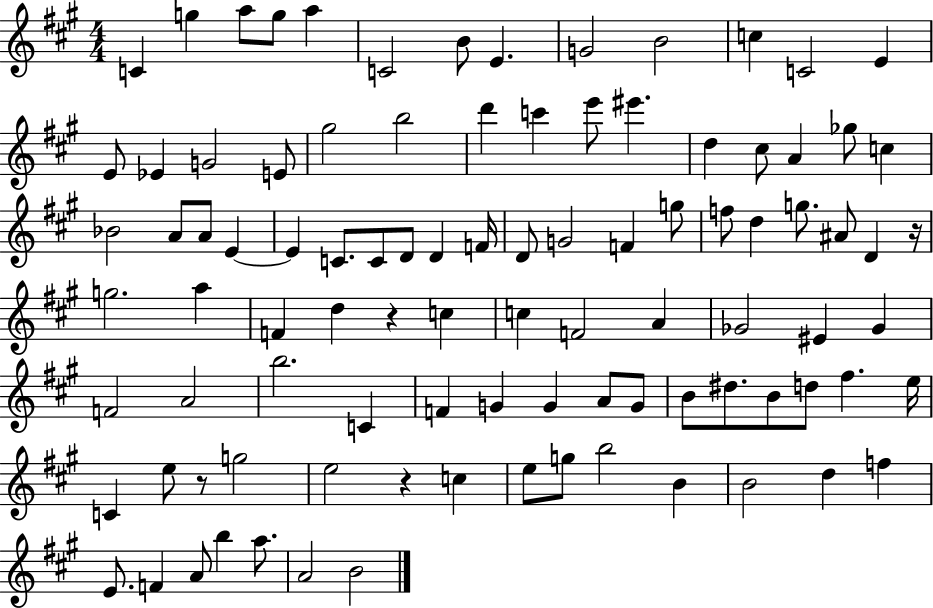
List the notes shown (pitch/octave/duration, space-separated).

C4/q G5/q A5/e G5/e A5/q C4/h B4/e E4/q. G4/h B4/h C5/q C4/h E4/q E4/e Eb4/q G4/h E4/e G#5/h B5/h D6/q C6/q E6/e E#6/q. D5/q C#5/e A4/q Gb5/e C5/q Bb4/h A4/e A4/e E4/q E4/q C4/e. C4/e D4/e D4/q F4/s D4/e G4/h F4/q G5/e F5/e D5/q G5/e. A#4/e D4/q R/s G5/h. A5/q F4/q D5/q R/q C5/q C5/q F4/h A4/q Gb4/h E#4/q Gb4/q F4/h A4/h B5/h. C4/q F4/q G4/q G4/q A4/e G4/e B4/e D#5/e. B4/e D5/e F#5/q. E5/s C4/q E5/e R/e G5/h E5/h R/q C5/q E5/e G5/e B5/h B4/q B4/h D5/q F5/q E4/e. F4/q A4/e B5/q A5/e. A4/h B4/h